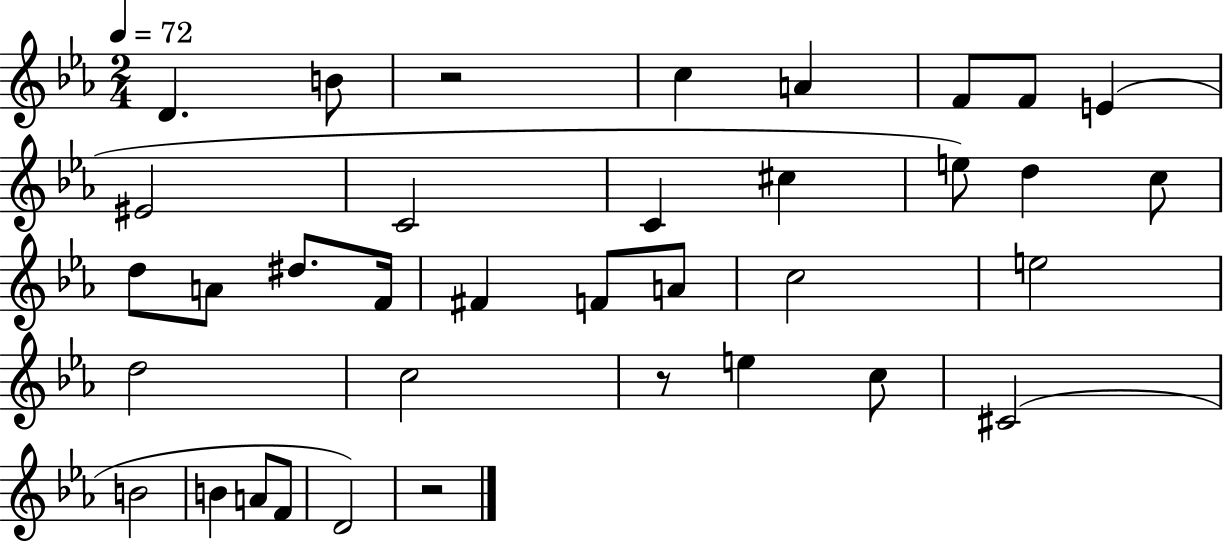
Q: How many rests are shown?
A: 3